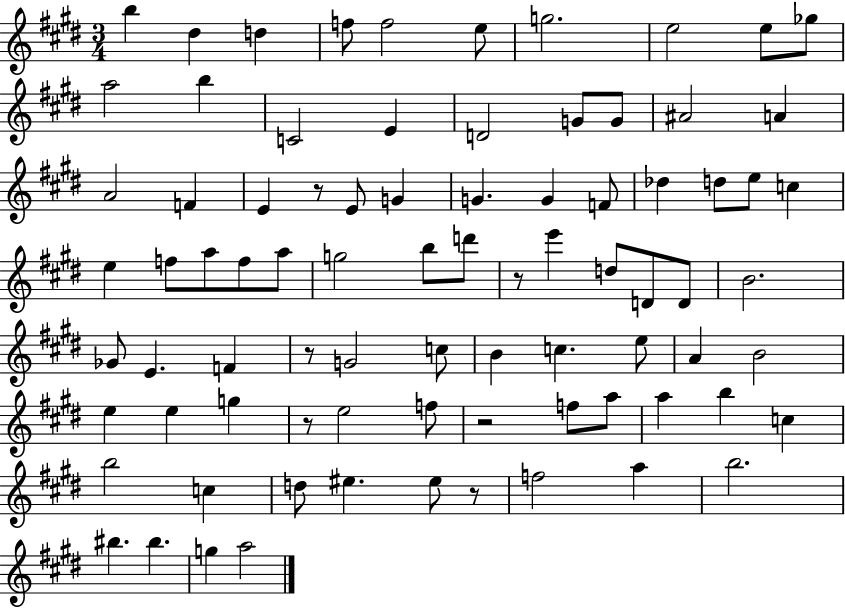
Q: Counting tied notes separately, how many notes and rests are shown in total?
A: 82